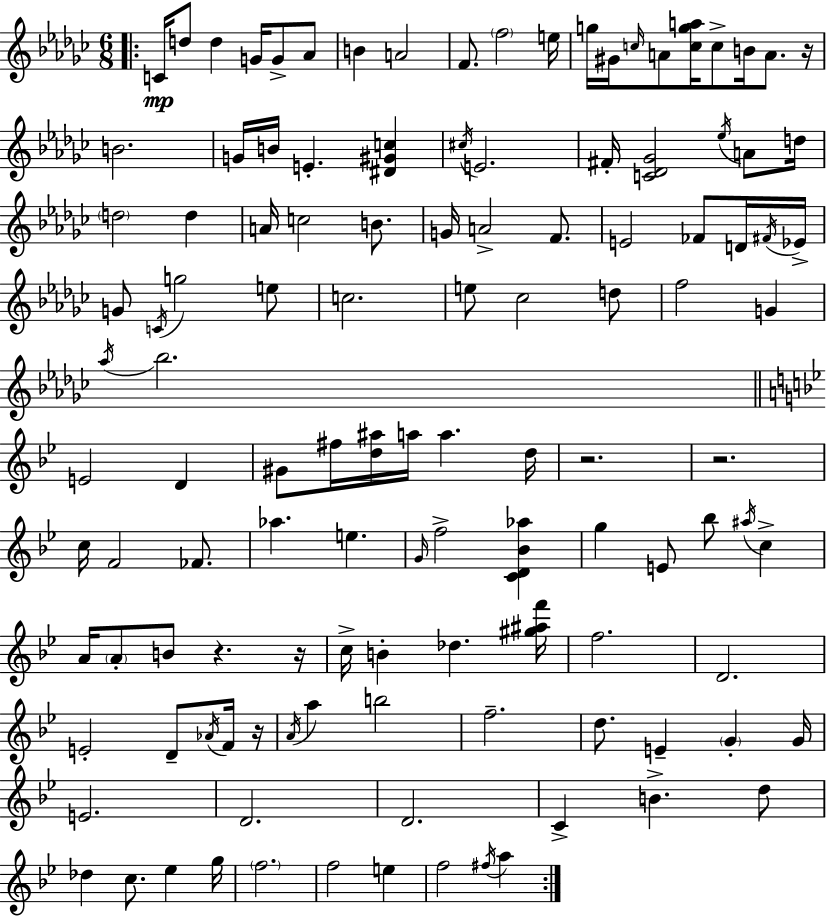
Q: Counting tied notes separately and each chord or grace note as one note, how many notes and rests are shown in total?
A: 120